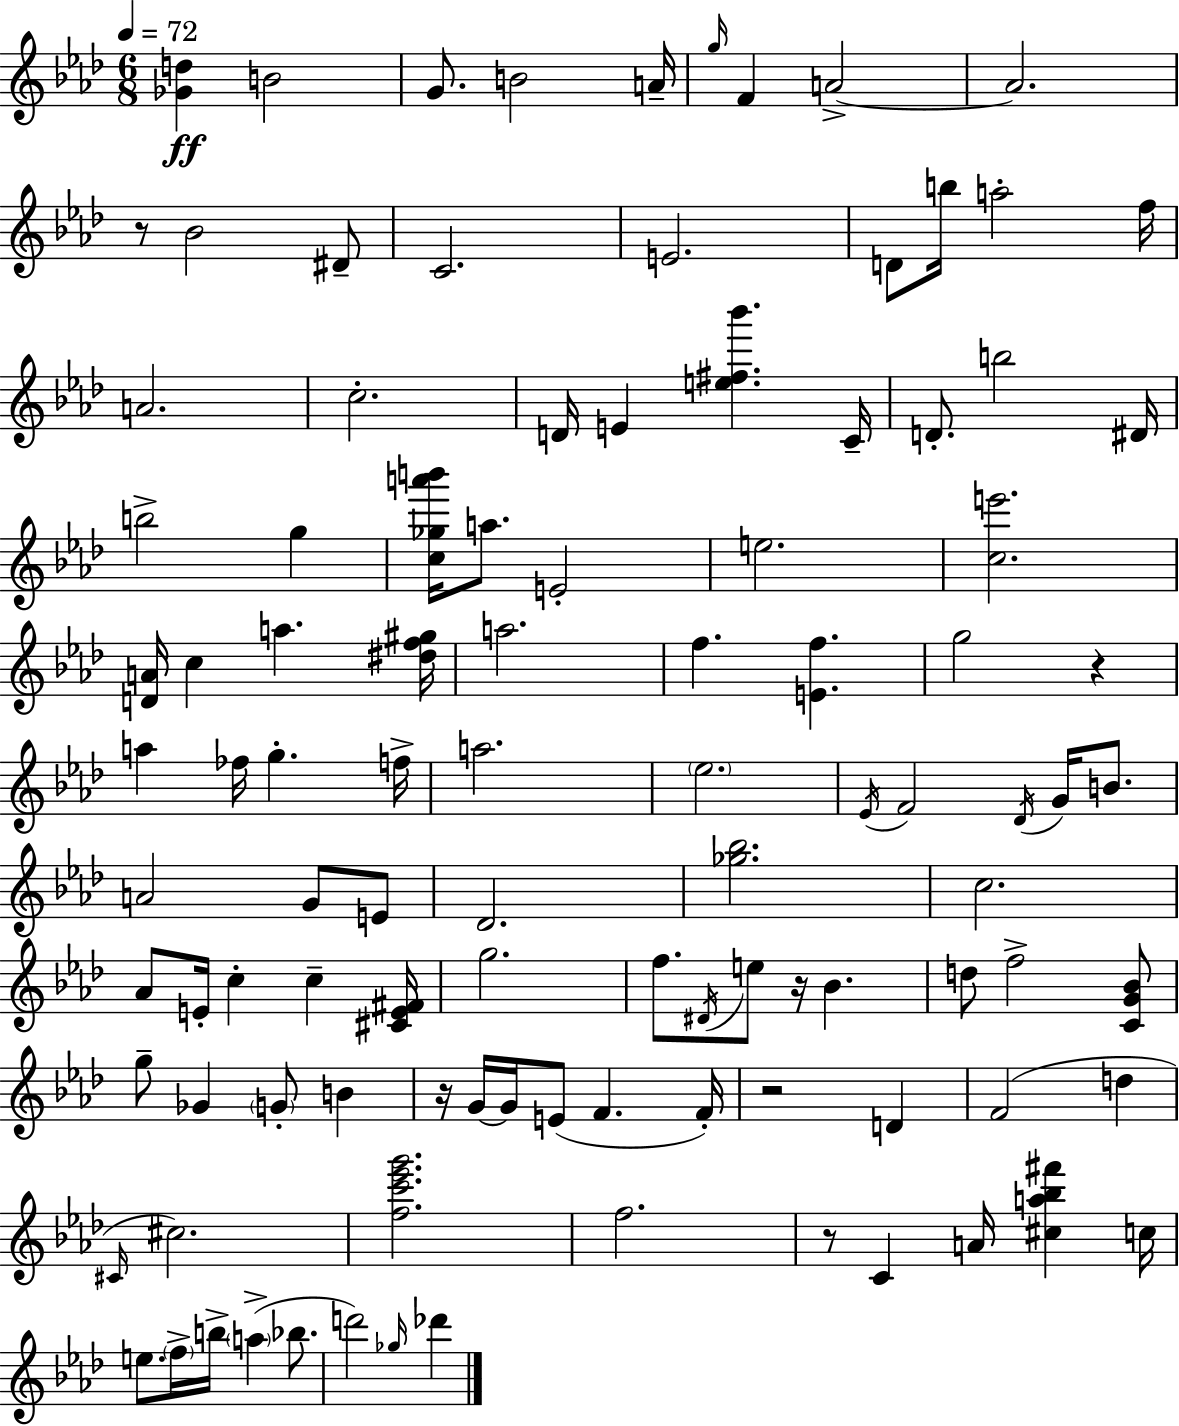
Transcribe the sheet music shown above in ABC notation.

X:1
T:
M:6/8
L:1/8
Q:1/4=72
K:Fm
!ff![_G=d]2 =B4 | G3/2 =B4 !tenuto!=A/2 | {g/2} F2 !accent!=A4- | =A6 |
z B4 !tenuto!^D | C6 | =E6 | =D =b/2 .=a4 f/2 |
=A6 | .c6 | =D/2 =E2 [=e^fb']3 !tenuto!C/2 | .=D3/2 =b4 ^D/2 |
!accent!=b4 g2 | [c_g=a'=b']/2 =a3/2 .=E4 | =e6 | [c=e']6 |
[=D=A]/2 c2 =a3 [^df^g]/2 | =a6 | f3 [=Ef]3 | g4 z2 |
=a2 _f/2 .g3 !accent!=f/2 | =a6 | e6 | {/E/2} F4 {/D/2} G/2 =B3/2 |
=A4 G =E | D6 | [_gb]6 | c6 |
A .=E/2 .c2 !tenuto!c2 [^C=E^F]/2 | g6 | f3/2 {/^D/2} =e z/2 B3 | =d !accent!f4 [CGB] |
!tenuto!g _G2 .=G =B2 | z/2 G/2- G/2 (=E F3 .F/2) | z4 =D2 | (F4 =d2 |
{^C/2} ^c6) | [fc'e'g']6 | f6 | z C2 =A/2 [^c=ab^f']2 =c/2 |
=e3/2 !accent!f/2 !accent!=b/2 (!accent!=a2 _b3/2 | =d'4) {_g/2} _d'2 |]